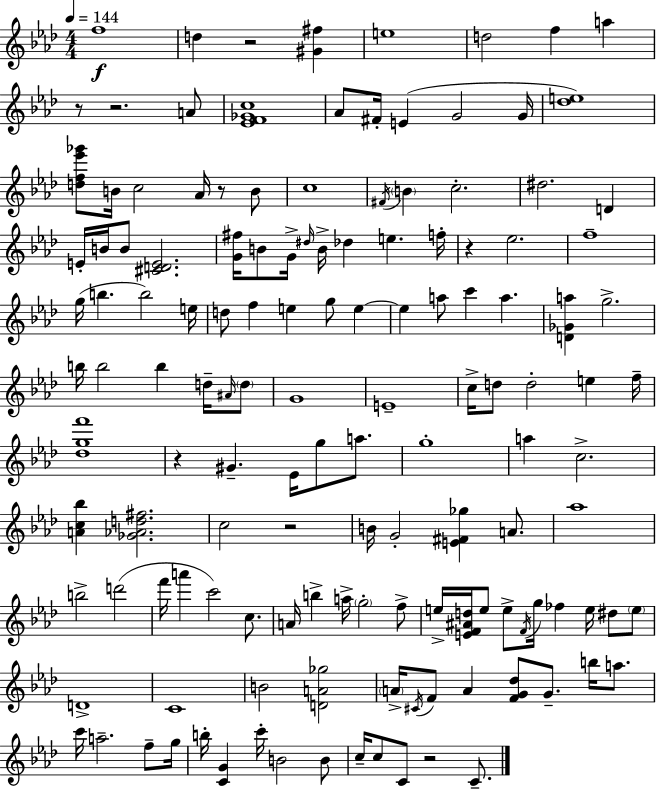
X:1
T:
M:4/4
L:1/8
Q:1/4=144
K:Ab
!f!f8 | =d2 z4 [^G^f]2 | =e8 | =d4 f2 =a2 |
z z6 =A | [EF_Gc]8 | A .^F/2 (=E2 G4 G/2 | [d=e]8) |
[=dfe'_g'] =B/2 c4 A/2 z =B | c8 | {/^F/2} =B2 .c6 | ^d6 =D2 |
.=E/2 =B/2 =B [^C=D=E]6 | [G^f]/2 =B !accent!G/2 {^d/2} !accent!=B/2 _d2 =e3 .=f/2 | z2 e6 | !tenuto!f8 |
(g/2 =b3 =b4) =e/2 | =d f2 =e2 g =e2- | =e2 =a c'2 =a3 | [=D_G=a]2 !accent!=g6 |
=b/2 =b4 =b2 !tenuto!=d/2 {^A/2} =d | G8 | !tenuto!=E8 | !accent!c/2 =d .=d4 =e2 !tenuto!f/2 |
[dgf']8 | z2 !tenuto!^G3 E/2 =g =a3/2 | .g8 | =a2 !accent!c6 |
[=Acb]2 [_G_A=d^f]6 | c4 z4 | =B/2 .G4 [=E^F_g]2 =A3/2 | a8 |
!accent!=b4 (=d'4 | f'/2 =a'2 c'4) c3/2 | =A/2 !accent!=b2 !accent!=a/2 .g4 !accent!f | !accent!=e/2 [=EF^A=d]/2 =e !accent!=e {/F/2} g/2 _f2 =e/2 ^d =e |
!accent!=D8 | C8 | =B4 [=D=A_g]4 | !accent!=A/2 {/^C/2} F =A2 [FGd] !tenuto!G3/2 =b/2 =a3/2 |
c'/2 !tenuto!=a6 !tenuto!f g/2 | .=b/2 [CG]2 .c'/2 =B4 =B | !tenuto!c/2 c C z4 !tenuto!C3/2 |]